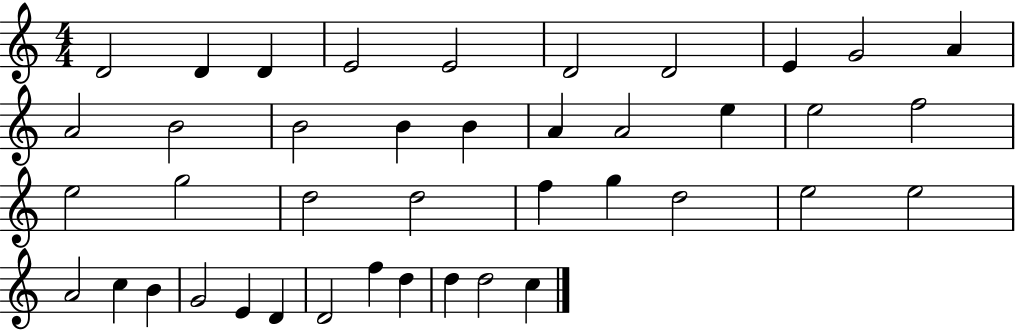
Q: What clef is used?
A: treble